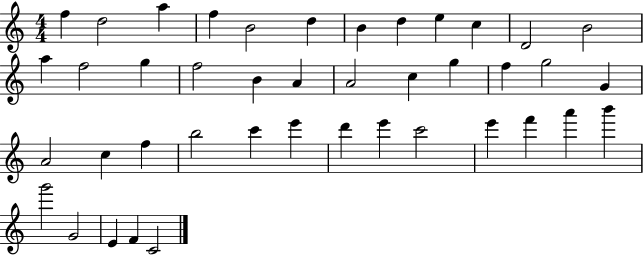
{
  \clef treble
  \numericTimeSignature
  \time 4/4
  \key c \major
  f''4 d''2 a''4 | f''4 b'2 d''4 | b'4 d''4 e''4 c''4 | d'2 b'2 | \break a''4 f''2 g''4 | f''2 b'4 a'4 | a'2 c''4 g''4 | f''4 g''2 g'4 | \break a'2 c''4 f''4 | b''2 c'''4 e'''4 | d'''4 e'''4 c'''2 | e'''4 f'''4 a'''4 b'''4 | \break g'''2 g'2 | e'4 f'4 c'2 | \bar "|."
}